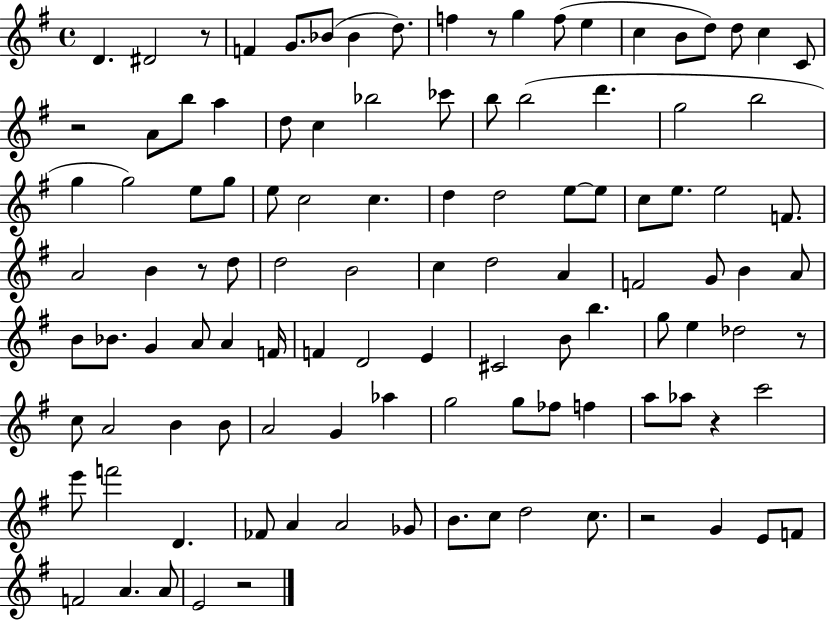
D4/q. D#4/h R/e F4/q G4/e. Bb4/e Bb4/q D5/e. F5/q R/e G5/q F5/e E5/q C5/q B4/e D5/e D5/e C5/q C4/e R/h A4/e B5/e A5/q D5/e C5/q Bb5/h Cb6/e B5/e B5/h D6/q. G5/h B5/h G5/q G5/h E5/e G5/e E5/e C5/h C5/q. D5/q D5/h E5/e E5/e C5/e E5/e. E5/h F4/e. A4/h B4/q R/e D5/e D5/h B4/h C5/q D5/h A4/q F4/h G4/e B4/q A4/e B4/e Bb4/e. G4/q A4/e A4/q F4/s F4/q D4/h E4/q C#4/h B4/e B5/q. G5/e E5/q Db5/h R/e C5/e A4/h B4/q B4/e A4/h G4/q Ab5/q G5/h G5/e Fb5/e F5/q A5/e Ab5/e R/q C6/h E6/e F6/h D4/q. Fb4/e A4/q A4/h Gb4/e B4/e. C5/e D5/h C5/e. R/h G4/q E4/e F4/e F4/h A4/q. A4/e E4/h R/h